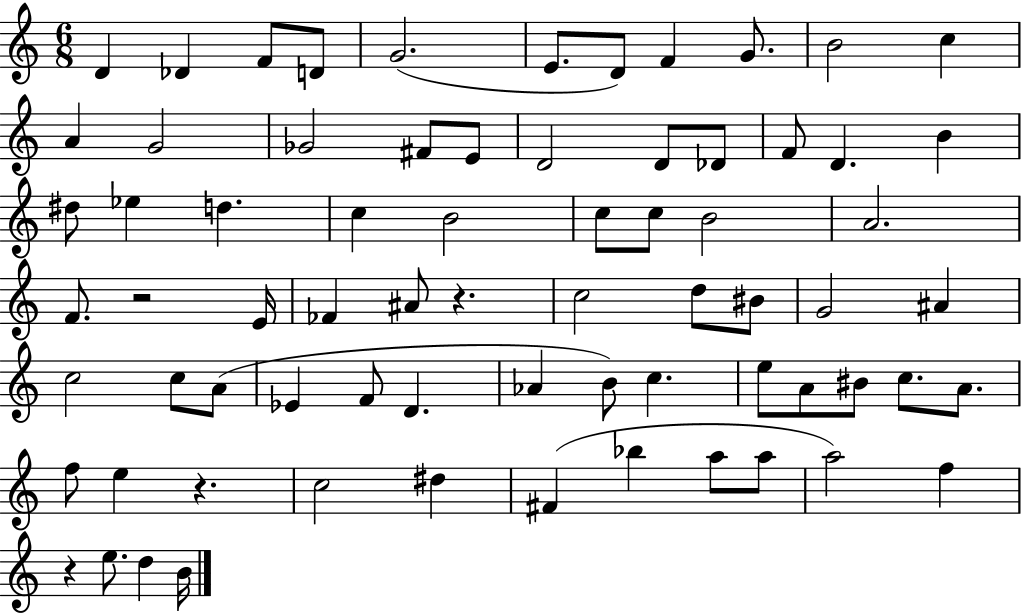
X:1
T:
M:6/8
L:1/8
K:C
D2 _D2 F =D | (G6 | E3/2 D) F2 G3/2 | B4 c2 |
A2 G4 | _G4 ^F E | D4 D _D | F D3 B2 |
^d _e2 =d3 | c2 B4 | c c B4 | A6 |
F3/2 z4 E/2 | _F2 ^A z3 | c4 d ^B | G4 ^A2 |
c4 c (A | _E2 F D3 | _A2 B) c3 | e A ^B c3/2 A3/2 |
f e2 z3 | c4 ^d2 | (^F2 _b2 a a | a4) f2 |
z2 e3/2 d2 B/2 |]